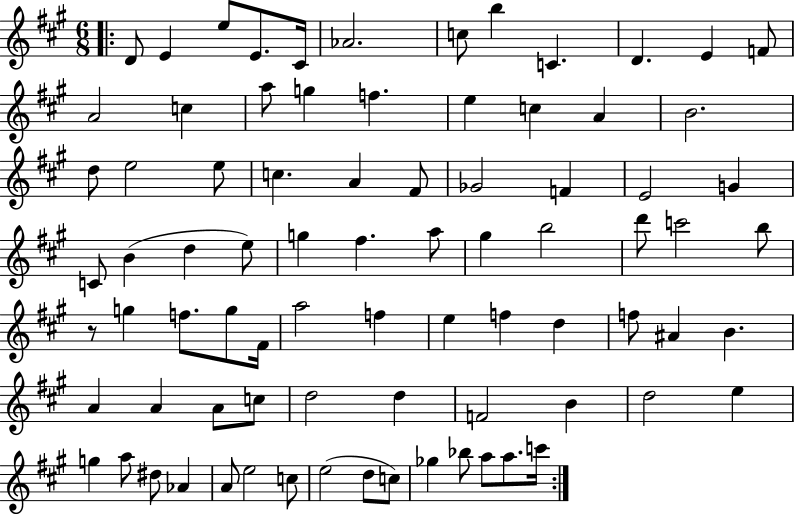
D4/e E4/q E5/e E4/e. C#4/s Ab4/h. C5/e B5/q C4/q. D4/q. E4/q F4/e A4/h C5/q A5/e G5/q F5/q. E5/q C5/q A4/q B4/h. D5/e E5/h E5/e C5/q. A4/q F#4/e Gb4/h F4/q E4/h G4/q C4/e B4/q D5/q E5/e G5/q F#5/q. A5/e G#5/q B5/h D6/e C6/h B5/e R/e G5/q F5/e. G5/e F#4/s A5/h F5/q E5/q F5/q D5/q F5/e A#4/q B4/q. A4/q A4/q A4/e C5/e D5/h D5/q F4/h B4/q D5/h E5/q G5/q A5/e D#5/e Ab4/q A4/e E5/h C5/e E5/h D5/e C5/e Gb5/q Bb5/e A5/e A5/e. C6/s